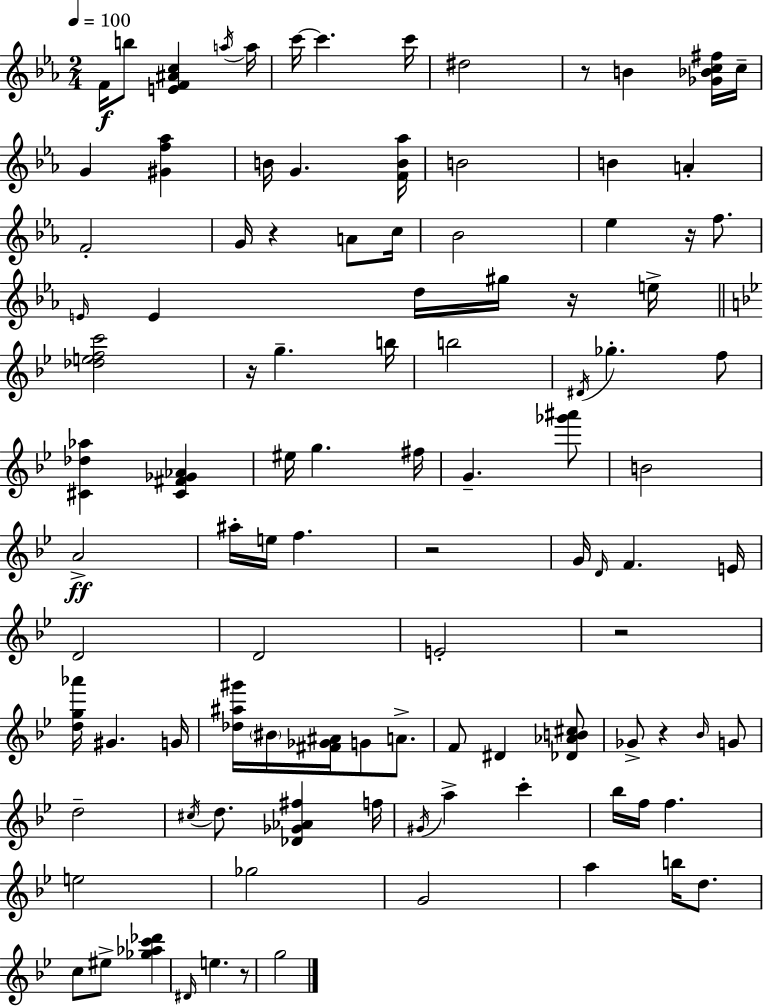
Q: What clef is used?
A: treble